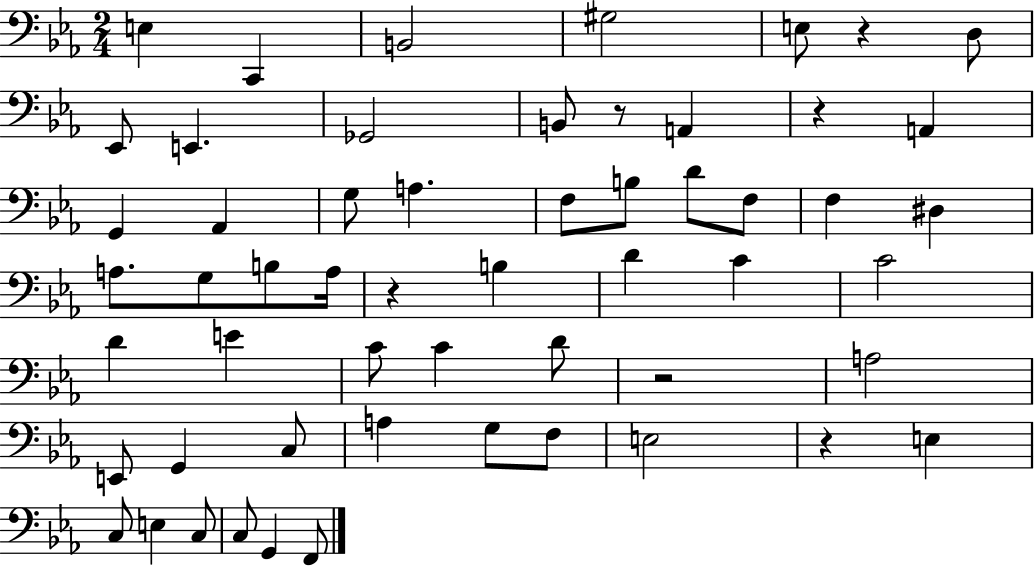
{
  \clef bass
  \numericTimeSignature
  \time 2/4
  \key ees \major
  e4 c,4 | b,2 | gis2 | e8 r4 d8 | \break ees,8 e,4. | ges,2 | b,8 r8 a,4 | r4 a,4 | \break g,4 aes,4 | g8 a4. | f8 b8 d'8 f8 | f4 dis4 | \break a8. g8 b8 a16 | r4 b4 | d'4 c'4 | c'2 | \break d'4 e'4 | c'8 c'4 d'8 | r2 | a2 | \break e,8 g,4 c8 | a4 g8 f8 | e2 | r4 e4 | \break c8 e4 c8 | c8 g,4 f,8 | \bar "|."
}